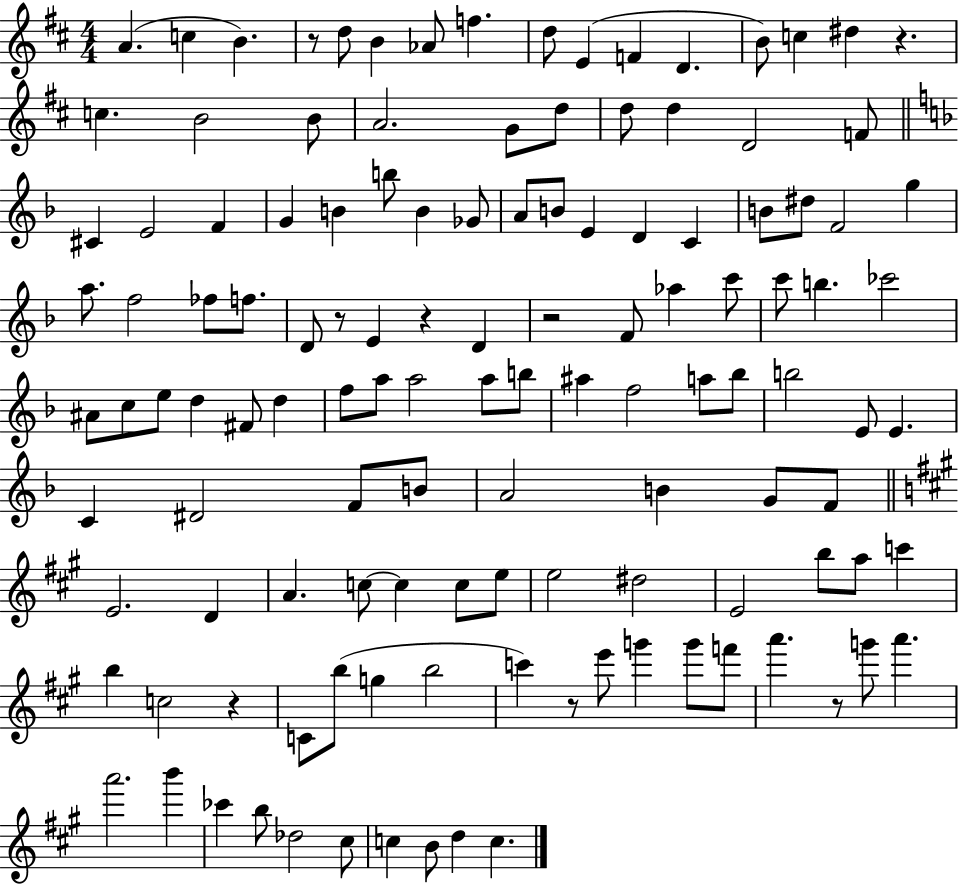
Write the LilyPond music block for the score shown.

{
  \clef treble
  \numericTimeSignature
  \time 4/4
  \key d \major
  a'4.( c''4 b'4.) | r8 d''8 b'4 aes'8 f''4. | d''8 e'4( f'4 d'4. | b'8) c''4 dis''4 r4. | \break c''4. b'2 b'8 | a'2. g'8 d''8 | d''8 d''4 d'2 f'8 | \bar "||" \break \key f \major cis'4 e'2 f'4 | g'4 b'4 b''8 b'4 ges'8 | a'8 b'8 e'4 d'4 c'4 | b'8 dis''8 f'2 g''4 | \break a''8. f''2 fes''8 f''8. | d'8 r8 e'4 r4 d'4 | r2 f'8 aes''4 c'''8 | c'''8 b''4. ces'''2 | \break ais'8 c''8 e''8 d''4 fis'8 d''4 | f''8 a''8 a''2 a''8 b''8 | ais''4 f''2 a''8 bes''8 | b''2 e'8 e'4. | \break c'4 dis'2 f'8 b'8 | a'2 b'4 g'8 f'8 | \bar "||" \break \key a \major e'2. d'4 | a'4. c''8~ c''4 c''8 e''8 | e''2 dis''2 | e'2 b''8 a''8 c'''4 | \break b''4 c''2 r4 | c'8 b''8( g''4 b''2 | c'''4) r8 e'''8 g'''4 g'''8 f'''8 | a'''4. r8 g'''8 a'''4. | \break a'''2. b'''4 | ces'''4 b''8 des''2 cis''8 | c''4 b'8 d''4 c''4. | \bar "|."
}